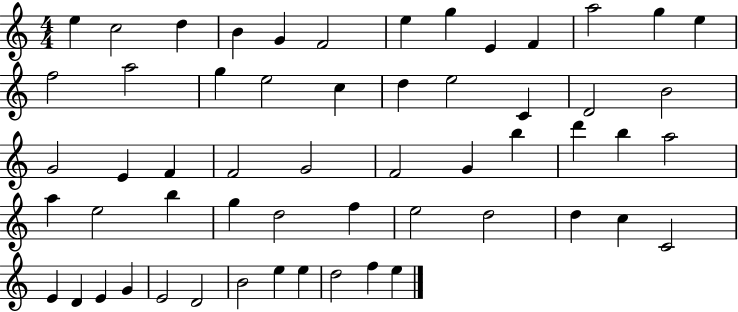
X:1
T:
M:4/4
L:1/8
K:C
e2 c4 d2 | B2 G2 F4 | e2 g2 E2 F2 | a4 g2 e2 |
f4 a4 | g2 e4 c2 | d2 e4 C2 | D4 B4 |
G4 E2 F2 | F4 G4 | F4 G2 b2 | d'2 b2 a4 |
a2 e4 b2 | g2 d4 f2 | e4 d4 | d2 c2 C4 |
E2 D2 E2 G2 | E4 D4 | B4 e2 e2 | d4 f2 e2 |]